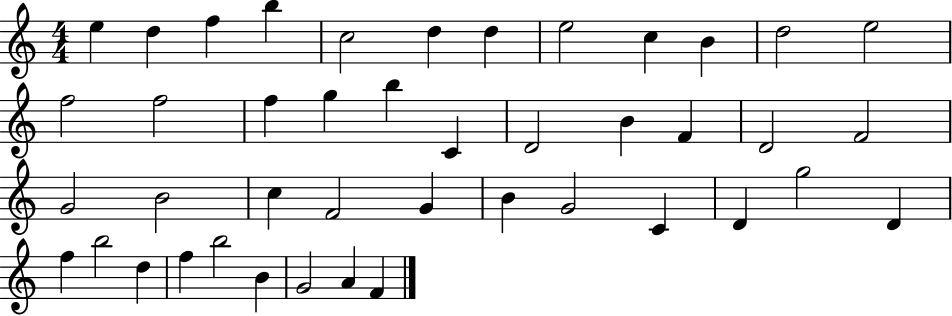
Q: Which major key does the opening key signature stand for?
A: C major